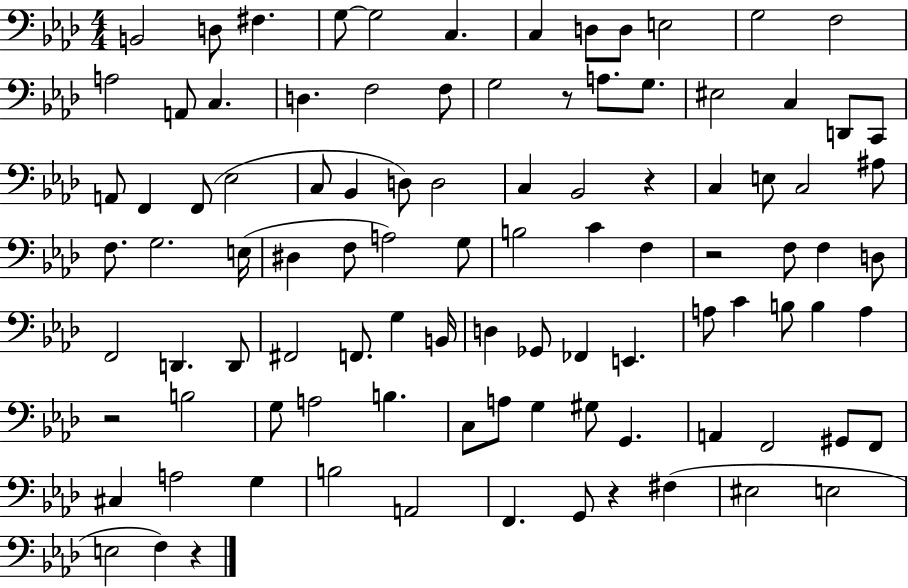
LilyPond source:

{
  \clef bass
  \numericTimeSignature
  \time 4/4
  \key aes \major
  b,2 d8 fis4. | g8~ g2 c4. | c4 d8 d8 e2 | g2 f2 | \break a2 a,8 c4. | d4. f2 f8 | g2 r8 a8. g8. | eis2 c4 d,8 c,8 | \break a,8 f,4 f,8( ees2 | c8 bes,4 d8) d2 | c4 bes,2 r4 | c4 e8 c2 ais8 | \break f8. g2. e16( | dis4 f8 a2) g8 | b2 c'4 f4 | r2 f8 f4 d8 | \break f,2 d,4. d,8 | fis,2 f,8. g4 b,16 | d4 ges,8 fes,4 e,4. | a8 c'4 b8 b4 a4 | \break r2 b2 | g8 a2 b4. | c8 a8 g4 gis8 g,4. | a,4 f,2 gis,8 f,8 | \break cis4 a2 g4 | b2 a,2 | f,4. g,8 r4 fis4( | eis2 e2 | \break e2 f4) r4 | \bar "|."
}